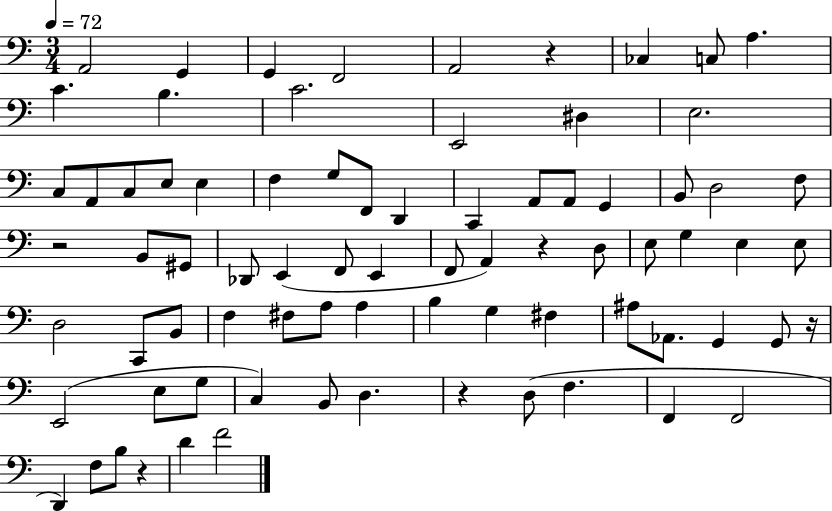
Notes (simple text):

A2/h G2/q G2/q F2/h A2/h R/q Cb3/q C3/e A3/q. C4/q. B3/q. C4/h. E2/h D#3/q E3/h. C3/e A2/e C3/e E3/e E3/q F3/q G3/e F2/e D2/q C2/q A2/e A2/e G2/q B2/e D3/h F3/e R/h B2/e G#2/e Db2/e E2/q F2/e E2/q F2/e A2/q R/q D3/e E3/e G3/q E3/q E3/e D3/h C2/e B2/e F3/q F#3/e A3/e A3/q B3/q G3/q F#3/q A#3/e Ab2/e. G2/q G2/e R/s E2/h E3/e G3/e C3/q B2/e D3/q. R/q D3/e F3/q. F2/q F2/h D2/q F3/e B3/e R/q D4/q F4/h